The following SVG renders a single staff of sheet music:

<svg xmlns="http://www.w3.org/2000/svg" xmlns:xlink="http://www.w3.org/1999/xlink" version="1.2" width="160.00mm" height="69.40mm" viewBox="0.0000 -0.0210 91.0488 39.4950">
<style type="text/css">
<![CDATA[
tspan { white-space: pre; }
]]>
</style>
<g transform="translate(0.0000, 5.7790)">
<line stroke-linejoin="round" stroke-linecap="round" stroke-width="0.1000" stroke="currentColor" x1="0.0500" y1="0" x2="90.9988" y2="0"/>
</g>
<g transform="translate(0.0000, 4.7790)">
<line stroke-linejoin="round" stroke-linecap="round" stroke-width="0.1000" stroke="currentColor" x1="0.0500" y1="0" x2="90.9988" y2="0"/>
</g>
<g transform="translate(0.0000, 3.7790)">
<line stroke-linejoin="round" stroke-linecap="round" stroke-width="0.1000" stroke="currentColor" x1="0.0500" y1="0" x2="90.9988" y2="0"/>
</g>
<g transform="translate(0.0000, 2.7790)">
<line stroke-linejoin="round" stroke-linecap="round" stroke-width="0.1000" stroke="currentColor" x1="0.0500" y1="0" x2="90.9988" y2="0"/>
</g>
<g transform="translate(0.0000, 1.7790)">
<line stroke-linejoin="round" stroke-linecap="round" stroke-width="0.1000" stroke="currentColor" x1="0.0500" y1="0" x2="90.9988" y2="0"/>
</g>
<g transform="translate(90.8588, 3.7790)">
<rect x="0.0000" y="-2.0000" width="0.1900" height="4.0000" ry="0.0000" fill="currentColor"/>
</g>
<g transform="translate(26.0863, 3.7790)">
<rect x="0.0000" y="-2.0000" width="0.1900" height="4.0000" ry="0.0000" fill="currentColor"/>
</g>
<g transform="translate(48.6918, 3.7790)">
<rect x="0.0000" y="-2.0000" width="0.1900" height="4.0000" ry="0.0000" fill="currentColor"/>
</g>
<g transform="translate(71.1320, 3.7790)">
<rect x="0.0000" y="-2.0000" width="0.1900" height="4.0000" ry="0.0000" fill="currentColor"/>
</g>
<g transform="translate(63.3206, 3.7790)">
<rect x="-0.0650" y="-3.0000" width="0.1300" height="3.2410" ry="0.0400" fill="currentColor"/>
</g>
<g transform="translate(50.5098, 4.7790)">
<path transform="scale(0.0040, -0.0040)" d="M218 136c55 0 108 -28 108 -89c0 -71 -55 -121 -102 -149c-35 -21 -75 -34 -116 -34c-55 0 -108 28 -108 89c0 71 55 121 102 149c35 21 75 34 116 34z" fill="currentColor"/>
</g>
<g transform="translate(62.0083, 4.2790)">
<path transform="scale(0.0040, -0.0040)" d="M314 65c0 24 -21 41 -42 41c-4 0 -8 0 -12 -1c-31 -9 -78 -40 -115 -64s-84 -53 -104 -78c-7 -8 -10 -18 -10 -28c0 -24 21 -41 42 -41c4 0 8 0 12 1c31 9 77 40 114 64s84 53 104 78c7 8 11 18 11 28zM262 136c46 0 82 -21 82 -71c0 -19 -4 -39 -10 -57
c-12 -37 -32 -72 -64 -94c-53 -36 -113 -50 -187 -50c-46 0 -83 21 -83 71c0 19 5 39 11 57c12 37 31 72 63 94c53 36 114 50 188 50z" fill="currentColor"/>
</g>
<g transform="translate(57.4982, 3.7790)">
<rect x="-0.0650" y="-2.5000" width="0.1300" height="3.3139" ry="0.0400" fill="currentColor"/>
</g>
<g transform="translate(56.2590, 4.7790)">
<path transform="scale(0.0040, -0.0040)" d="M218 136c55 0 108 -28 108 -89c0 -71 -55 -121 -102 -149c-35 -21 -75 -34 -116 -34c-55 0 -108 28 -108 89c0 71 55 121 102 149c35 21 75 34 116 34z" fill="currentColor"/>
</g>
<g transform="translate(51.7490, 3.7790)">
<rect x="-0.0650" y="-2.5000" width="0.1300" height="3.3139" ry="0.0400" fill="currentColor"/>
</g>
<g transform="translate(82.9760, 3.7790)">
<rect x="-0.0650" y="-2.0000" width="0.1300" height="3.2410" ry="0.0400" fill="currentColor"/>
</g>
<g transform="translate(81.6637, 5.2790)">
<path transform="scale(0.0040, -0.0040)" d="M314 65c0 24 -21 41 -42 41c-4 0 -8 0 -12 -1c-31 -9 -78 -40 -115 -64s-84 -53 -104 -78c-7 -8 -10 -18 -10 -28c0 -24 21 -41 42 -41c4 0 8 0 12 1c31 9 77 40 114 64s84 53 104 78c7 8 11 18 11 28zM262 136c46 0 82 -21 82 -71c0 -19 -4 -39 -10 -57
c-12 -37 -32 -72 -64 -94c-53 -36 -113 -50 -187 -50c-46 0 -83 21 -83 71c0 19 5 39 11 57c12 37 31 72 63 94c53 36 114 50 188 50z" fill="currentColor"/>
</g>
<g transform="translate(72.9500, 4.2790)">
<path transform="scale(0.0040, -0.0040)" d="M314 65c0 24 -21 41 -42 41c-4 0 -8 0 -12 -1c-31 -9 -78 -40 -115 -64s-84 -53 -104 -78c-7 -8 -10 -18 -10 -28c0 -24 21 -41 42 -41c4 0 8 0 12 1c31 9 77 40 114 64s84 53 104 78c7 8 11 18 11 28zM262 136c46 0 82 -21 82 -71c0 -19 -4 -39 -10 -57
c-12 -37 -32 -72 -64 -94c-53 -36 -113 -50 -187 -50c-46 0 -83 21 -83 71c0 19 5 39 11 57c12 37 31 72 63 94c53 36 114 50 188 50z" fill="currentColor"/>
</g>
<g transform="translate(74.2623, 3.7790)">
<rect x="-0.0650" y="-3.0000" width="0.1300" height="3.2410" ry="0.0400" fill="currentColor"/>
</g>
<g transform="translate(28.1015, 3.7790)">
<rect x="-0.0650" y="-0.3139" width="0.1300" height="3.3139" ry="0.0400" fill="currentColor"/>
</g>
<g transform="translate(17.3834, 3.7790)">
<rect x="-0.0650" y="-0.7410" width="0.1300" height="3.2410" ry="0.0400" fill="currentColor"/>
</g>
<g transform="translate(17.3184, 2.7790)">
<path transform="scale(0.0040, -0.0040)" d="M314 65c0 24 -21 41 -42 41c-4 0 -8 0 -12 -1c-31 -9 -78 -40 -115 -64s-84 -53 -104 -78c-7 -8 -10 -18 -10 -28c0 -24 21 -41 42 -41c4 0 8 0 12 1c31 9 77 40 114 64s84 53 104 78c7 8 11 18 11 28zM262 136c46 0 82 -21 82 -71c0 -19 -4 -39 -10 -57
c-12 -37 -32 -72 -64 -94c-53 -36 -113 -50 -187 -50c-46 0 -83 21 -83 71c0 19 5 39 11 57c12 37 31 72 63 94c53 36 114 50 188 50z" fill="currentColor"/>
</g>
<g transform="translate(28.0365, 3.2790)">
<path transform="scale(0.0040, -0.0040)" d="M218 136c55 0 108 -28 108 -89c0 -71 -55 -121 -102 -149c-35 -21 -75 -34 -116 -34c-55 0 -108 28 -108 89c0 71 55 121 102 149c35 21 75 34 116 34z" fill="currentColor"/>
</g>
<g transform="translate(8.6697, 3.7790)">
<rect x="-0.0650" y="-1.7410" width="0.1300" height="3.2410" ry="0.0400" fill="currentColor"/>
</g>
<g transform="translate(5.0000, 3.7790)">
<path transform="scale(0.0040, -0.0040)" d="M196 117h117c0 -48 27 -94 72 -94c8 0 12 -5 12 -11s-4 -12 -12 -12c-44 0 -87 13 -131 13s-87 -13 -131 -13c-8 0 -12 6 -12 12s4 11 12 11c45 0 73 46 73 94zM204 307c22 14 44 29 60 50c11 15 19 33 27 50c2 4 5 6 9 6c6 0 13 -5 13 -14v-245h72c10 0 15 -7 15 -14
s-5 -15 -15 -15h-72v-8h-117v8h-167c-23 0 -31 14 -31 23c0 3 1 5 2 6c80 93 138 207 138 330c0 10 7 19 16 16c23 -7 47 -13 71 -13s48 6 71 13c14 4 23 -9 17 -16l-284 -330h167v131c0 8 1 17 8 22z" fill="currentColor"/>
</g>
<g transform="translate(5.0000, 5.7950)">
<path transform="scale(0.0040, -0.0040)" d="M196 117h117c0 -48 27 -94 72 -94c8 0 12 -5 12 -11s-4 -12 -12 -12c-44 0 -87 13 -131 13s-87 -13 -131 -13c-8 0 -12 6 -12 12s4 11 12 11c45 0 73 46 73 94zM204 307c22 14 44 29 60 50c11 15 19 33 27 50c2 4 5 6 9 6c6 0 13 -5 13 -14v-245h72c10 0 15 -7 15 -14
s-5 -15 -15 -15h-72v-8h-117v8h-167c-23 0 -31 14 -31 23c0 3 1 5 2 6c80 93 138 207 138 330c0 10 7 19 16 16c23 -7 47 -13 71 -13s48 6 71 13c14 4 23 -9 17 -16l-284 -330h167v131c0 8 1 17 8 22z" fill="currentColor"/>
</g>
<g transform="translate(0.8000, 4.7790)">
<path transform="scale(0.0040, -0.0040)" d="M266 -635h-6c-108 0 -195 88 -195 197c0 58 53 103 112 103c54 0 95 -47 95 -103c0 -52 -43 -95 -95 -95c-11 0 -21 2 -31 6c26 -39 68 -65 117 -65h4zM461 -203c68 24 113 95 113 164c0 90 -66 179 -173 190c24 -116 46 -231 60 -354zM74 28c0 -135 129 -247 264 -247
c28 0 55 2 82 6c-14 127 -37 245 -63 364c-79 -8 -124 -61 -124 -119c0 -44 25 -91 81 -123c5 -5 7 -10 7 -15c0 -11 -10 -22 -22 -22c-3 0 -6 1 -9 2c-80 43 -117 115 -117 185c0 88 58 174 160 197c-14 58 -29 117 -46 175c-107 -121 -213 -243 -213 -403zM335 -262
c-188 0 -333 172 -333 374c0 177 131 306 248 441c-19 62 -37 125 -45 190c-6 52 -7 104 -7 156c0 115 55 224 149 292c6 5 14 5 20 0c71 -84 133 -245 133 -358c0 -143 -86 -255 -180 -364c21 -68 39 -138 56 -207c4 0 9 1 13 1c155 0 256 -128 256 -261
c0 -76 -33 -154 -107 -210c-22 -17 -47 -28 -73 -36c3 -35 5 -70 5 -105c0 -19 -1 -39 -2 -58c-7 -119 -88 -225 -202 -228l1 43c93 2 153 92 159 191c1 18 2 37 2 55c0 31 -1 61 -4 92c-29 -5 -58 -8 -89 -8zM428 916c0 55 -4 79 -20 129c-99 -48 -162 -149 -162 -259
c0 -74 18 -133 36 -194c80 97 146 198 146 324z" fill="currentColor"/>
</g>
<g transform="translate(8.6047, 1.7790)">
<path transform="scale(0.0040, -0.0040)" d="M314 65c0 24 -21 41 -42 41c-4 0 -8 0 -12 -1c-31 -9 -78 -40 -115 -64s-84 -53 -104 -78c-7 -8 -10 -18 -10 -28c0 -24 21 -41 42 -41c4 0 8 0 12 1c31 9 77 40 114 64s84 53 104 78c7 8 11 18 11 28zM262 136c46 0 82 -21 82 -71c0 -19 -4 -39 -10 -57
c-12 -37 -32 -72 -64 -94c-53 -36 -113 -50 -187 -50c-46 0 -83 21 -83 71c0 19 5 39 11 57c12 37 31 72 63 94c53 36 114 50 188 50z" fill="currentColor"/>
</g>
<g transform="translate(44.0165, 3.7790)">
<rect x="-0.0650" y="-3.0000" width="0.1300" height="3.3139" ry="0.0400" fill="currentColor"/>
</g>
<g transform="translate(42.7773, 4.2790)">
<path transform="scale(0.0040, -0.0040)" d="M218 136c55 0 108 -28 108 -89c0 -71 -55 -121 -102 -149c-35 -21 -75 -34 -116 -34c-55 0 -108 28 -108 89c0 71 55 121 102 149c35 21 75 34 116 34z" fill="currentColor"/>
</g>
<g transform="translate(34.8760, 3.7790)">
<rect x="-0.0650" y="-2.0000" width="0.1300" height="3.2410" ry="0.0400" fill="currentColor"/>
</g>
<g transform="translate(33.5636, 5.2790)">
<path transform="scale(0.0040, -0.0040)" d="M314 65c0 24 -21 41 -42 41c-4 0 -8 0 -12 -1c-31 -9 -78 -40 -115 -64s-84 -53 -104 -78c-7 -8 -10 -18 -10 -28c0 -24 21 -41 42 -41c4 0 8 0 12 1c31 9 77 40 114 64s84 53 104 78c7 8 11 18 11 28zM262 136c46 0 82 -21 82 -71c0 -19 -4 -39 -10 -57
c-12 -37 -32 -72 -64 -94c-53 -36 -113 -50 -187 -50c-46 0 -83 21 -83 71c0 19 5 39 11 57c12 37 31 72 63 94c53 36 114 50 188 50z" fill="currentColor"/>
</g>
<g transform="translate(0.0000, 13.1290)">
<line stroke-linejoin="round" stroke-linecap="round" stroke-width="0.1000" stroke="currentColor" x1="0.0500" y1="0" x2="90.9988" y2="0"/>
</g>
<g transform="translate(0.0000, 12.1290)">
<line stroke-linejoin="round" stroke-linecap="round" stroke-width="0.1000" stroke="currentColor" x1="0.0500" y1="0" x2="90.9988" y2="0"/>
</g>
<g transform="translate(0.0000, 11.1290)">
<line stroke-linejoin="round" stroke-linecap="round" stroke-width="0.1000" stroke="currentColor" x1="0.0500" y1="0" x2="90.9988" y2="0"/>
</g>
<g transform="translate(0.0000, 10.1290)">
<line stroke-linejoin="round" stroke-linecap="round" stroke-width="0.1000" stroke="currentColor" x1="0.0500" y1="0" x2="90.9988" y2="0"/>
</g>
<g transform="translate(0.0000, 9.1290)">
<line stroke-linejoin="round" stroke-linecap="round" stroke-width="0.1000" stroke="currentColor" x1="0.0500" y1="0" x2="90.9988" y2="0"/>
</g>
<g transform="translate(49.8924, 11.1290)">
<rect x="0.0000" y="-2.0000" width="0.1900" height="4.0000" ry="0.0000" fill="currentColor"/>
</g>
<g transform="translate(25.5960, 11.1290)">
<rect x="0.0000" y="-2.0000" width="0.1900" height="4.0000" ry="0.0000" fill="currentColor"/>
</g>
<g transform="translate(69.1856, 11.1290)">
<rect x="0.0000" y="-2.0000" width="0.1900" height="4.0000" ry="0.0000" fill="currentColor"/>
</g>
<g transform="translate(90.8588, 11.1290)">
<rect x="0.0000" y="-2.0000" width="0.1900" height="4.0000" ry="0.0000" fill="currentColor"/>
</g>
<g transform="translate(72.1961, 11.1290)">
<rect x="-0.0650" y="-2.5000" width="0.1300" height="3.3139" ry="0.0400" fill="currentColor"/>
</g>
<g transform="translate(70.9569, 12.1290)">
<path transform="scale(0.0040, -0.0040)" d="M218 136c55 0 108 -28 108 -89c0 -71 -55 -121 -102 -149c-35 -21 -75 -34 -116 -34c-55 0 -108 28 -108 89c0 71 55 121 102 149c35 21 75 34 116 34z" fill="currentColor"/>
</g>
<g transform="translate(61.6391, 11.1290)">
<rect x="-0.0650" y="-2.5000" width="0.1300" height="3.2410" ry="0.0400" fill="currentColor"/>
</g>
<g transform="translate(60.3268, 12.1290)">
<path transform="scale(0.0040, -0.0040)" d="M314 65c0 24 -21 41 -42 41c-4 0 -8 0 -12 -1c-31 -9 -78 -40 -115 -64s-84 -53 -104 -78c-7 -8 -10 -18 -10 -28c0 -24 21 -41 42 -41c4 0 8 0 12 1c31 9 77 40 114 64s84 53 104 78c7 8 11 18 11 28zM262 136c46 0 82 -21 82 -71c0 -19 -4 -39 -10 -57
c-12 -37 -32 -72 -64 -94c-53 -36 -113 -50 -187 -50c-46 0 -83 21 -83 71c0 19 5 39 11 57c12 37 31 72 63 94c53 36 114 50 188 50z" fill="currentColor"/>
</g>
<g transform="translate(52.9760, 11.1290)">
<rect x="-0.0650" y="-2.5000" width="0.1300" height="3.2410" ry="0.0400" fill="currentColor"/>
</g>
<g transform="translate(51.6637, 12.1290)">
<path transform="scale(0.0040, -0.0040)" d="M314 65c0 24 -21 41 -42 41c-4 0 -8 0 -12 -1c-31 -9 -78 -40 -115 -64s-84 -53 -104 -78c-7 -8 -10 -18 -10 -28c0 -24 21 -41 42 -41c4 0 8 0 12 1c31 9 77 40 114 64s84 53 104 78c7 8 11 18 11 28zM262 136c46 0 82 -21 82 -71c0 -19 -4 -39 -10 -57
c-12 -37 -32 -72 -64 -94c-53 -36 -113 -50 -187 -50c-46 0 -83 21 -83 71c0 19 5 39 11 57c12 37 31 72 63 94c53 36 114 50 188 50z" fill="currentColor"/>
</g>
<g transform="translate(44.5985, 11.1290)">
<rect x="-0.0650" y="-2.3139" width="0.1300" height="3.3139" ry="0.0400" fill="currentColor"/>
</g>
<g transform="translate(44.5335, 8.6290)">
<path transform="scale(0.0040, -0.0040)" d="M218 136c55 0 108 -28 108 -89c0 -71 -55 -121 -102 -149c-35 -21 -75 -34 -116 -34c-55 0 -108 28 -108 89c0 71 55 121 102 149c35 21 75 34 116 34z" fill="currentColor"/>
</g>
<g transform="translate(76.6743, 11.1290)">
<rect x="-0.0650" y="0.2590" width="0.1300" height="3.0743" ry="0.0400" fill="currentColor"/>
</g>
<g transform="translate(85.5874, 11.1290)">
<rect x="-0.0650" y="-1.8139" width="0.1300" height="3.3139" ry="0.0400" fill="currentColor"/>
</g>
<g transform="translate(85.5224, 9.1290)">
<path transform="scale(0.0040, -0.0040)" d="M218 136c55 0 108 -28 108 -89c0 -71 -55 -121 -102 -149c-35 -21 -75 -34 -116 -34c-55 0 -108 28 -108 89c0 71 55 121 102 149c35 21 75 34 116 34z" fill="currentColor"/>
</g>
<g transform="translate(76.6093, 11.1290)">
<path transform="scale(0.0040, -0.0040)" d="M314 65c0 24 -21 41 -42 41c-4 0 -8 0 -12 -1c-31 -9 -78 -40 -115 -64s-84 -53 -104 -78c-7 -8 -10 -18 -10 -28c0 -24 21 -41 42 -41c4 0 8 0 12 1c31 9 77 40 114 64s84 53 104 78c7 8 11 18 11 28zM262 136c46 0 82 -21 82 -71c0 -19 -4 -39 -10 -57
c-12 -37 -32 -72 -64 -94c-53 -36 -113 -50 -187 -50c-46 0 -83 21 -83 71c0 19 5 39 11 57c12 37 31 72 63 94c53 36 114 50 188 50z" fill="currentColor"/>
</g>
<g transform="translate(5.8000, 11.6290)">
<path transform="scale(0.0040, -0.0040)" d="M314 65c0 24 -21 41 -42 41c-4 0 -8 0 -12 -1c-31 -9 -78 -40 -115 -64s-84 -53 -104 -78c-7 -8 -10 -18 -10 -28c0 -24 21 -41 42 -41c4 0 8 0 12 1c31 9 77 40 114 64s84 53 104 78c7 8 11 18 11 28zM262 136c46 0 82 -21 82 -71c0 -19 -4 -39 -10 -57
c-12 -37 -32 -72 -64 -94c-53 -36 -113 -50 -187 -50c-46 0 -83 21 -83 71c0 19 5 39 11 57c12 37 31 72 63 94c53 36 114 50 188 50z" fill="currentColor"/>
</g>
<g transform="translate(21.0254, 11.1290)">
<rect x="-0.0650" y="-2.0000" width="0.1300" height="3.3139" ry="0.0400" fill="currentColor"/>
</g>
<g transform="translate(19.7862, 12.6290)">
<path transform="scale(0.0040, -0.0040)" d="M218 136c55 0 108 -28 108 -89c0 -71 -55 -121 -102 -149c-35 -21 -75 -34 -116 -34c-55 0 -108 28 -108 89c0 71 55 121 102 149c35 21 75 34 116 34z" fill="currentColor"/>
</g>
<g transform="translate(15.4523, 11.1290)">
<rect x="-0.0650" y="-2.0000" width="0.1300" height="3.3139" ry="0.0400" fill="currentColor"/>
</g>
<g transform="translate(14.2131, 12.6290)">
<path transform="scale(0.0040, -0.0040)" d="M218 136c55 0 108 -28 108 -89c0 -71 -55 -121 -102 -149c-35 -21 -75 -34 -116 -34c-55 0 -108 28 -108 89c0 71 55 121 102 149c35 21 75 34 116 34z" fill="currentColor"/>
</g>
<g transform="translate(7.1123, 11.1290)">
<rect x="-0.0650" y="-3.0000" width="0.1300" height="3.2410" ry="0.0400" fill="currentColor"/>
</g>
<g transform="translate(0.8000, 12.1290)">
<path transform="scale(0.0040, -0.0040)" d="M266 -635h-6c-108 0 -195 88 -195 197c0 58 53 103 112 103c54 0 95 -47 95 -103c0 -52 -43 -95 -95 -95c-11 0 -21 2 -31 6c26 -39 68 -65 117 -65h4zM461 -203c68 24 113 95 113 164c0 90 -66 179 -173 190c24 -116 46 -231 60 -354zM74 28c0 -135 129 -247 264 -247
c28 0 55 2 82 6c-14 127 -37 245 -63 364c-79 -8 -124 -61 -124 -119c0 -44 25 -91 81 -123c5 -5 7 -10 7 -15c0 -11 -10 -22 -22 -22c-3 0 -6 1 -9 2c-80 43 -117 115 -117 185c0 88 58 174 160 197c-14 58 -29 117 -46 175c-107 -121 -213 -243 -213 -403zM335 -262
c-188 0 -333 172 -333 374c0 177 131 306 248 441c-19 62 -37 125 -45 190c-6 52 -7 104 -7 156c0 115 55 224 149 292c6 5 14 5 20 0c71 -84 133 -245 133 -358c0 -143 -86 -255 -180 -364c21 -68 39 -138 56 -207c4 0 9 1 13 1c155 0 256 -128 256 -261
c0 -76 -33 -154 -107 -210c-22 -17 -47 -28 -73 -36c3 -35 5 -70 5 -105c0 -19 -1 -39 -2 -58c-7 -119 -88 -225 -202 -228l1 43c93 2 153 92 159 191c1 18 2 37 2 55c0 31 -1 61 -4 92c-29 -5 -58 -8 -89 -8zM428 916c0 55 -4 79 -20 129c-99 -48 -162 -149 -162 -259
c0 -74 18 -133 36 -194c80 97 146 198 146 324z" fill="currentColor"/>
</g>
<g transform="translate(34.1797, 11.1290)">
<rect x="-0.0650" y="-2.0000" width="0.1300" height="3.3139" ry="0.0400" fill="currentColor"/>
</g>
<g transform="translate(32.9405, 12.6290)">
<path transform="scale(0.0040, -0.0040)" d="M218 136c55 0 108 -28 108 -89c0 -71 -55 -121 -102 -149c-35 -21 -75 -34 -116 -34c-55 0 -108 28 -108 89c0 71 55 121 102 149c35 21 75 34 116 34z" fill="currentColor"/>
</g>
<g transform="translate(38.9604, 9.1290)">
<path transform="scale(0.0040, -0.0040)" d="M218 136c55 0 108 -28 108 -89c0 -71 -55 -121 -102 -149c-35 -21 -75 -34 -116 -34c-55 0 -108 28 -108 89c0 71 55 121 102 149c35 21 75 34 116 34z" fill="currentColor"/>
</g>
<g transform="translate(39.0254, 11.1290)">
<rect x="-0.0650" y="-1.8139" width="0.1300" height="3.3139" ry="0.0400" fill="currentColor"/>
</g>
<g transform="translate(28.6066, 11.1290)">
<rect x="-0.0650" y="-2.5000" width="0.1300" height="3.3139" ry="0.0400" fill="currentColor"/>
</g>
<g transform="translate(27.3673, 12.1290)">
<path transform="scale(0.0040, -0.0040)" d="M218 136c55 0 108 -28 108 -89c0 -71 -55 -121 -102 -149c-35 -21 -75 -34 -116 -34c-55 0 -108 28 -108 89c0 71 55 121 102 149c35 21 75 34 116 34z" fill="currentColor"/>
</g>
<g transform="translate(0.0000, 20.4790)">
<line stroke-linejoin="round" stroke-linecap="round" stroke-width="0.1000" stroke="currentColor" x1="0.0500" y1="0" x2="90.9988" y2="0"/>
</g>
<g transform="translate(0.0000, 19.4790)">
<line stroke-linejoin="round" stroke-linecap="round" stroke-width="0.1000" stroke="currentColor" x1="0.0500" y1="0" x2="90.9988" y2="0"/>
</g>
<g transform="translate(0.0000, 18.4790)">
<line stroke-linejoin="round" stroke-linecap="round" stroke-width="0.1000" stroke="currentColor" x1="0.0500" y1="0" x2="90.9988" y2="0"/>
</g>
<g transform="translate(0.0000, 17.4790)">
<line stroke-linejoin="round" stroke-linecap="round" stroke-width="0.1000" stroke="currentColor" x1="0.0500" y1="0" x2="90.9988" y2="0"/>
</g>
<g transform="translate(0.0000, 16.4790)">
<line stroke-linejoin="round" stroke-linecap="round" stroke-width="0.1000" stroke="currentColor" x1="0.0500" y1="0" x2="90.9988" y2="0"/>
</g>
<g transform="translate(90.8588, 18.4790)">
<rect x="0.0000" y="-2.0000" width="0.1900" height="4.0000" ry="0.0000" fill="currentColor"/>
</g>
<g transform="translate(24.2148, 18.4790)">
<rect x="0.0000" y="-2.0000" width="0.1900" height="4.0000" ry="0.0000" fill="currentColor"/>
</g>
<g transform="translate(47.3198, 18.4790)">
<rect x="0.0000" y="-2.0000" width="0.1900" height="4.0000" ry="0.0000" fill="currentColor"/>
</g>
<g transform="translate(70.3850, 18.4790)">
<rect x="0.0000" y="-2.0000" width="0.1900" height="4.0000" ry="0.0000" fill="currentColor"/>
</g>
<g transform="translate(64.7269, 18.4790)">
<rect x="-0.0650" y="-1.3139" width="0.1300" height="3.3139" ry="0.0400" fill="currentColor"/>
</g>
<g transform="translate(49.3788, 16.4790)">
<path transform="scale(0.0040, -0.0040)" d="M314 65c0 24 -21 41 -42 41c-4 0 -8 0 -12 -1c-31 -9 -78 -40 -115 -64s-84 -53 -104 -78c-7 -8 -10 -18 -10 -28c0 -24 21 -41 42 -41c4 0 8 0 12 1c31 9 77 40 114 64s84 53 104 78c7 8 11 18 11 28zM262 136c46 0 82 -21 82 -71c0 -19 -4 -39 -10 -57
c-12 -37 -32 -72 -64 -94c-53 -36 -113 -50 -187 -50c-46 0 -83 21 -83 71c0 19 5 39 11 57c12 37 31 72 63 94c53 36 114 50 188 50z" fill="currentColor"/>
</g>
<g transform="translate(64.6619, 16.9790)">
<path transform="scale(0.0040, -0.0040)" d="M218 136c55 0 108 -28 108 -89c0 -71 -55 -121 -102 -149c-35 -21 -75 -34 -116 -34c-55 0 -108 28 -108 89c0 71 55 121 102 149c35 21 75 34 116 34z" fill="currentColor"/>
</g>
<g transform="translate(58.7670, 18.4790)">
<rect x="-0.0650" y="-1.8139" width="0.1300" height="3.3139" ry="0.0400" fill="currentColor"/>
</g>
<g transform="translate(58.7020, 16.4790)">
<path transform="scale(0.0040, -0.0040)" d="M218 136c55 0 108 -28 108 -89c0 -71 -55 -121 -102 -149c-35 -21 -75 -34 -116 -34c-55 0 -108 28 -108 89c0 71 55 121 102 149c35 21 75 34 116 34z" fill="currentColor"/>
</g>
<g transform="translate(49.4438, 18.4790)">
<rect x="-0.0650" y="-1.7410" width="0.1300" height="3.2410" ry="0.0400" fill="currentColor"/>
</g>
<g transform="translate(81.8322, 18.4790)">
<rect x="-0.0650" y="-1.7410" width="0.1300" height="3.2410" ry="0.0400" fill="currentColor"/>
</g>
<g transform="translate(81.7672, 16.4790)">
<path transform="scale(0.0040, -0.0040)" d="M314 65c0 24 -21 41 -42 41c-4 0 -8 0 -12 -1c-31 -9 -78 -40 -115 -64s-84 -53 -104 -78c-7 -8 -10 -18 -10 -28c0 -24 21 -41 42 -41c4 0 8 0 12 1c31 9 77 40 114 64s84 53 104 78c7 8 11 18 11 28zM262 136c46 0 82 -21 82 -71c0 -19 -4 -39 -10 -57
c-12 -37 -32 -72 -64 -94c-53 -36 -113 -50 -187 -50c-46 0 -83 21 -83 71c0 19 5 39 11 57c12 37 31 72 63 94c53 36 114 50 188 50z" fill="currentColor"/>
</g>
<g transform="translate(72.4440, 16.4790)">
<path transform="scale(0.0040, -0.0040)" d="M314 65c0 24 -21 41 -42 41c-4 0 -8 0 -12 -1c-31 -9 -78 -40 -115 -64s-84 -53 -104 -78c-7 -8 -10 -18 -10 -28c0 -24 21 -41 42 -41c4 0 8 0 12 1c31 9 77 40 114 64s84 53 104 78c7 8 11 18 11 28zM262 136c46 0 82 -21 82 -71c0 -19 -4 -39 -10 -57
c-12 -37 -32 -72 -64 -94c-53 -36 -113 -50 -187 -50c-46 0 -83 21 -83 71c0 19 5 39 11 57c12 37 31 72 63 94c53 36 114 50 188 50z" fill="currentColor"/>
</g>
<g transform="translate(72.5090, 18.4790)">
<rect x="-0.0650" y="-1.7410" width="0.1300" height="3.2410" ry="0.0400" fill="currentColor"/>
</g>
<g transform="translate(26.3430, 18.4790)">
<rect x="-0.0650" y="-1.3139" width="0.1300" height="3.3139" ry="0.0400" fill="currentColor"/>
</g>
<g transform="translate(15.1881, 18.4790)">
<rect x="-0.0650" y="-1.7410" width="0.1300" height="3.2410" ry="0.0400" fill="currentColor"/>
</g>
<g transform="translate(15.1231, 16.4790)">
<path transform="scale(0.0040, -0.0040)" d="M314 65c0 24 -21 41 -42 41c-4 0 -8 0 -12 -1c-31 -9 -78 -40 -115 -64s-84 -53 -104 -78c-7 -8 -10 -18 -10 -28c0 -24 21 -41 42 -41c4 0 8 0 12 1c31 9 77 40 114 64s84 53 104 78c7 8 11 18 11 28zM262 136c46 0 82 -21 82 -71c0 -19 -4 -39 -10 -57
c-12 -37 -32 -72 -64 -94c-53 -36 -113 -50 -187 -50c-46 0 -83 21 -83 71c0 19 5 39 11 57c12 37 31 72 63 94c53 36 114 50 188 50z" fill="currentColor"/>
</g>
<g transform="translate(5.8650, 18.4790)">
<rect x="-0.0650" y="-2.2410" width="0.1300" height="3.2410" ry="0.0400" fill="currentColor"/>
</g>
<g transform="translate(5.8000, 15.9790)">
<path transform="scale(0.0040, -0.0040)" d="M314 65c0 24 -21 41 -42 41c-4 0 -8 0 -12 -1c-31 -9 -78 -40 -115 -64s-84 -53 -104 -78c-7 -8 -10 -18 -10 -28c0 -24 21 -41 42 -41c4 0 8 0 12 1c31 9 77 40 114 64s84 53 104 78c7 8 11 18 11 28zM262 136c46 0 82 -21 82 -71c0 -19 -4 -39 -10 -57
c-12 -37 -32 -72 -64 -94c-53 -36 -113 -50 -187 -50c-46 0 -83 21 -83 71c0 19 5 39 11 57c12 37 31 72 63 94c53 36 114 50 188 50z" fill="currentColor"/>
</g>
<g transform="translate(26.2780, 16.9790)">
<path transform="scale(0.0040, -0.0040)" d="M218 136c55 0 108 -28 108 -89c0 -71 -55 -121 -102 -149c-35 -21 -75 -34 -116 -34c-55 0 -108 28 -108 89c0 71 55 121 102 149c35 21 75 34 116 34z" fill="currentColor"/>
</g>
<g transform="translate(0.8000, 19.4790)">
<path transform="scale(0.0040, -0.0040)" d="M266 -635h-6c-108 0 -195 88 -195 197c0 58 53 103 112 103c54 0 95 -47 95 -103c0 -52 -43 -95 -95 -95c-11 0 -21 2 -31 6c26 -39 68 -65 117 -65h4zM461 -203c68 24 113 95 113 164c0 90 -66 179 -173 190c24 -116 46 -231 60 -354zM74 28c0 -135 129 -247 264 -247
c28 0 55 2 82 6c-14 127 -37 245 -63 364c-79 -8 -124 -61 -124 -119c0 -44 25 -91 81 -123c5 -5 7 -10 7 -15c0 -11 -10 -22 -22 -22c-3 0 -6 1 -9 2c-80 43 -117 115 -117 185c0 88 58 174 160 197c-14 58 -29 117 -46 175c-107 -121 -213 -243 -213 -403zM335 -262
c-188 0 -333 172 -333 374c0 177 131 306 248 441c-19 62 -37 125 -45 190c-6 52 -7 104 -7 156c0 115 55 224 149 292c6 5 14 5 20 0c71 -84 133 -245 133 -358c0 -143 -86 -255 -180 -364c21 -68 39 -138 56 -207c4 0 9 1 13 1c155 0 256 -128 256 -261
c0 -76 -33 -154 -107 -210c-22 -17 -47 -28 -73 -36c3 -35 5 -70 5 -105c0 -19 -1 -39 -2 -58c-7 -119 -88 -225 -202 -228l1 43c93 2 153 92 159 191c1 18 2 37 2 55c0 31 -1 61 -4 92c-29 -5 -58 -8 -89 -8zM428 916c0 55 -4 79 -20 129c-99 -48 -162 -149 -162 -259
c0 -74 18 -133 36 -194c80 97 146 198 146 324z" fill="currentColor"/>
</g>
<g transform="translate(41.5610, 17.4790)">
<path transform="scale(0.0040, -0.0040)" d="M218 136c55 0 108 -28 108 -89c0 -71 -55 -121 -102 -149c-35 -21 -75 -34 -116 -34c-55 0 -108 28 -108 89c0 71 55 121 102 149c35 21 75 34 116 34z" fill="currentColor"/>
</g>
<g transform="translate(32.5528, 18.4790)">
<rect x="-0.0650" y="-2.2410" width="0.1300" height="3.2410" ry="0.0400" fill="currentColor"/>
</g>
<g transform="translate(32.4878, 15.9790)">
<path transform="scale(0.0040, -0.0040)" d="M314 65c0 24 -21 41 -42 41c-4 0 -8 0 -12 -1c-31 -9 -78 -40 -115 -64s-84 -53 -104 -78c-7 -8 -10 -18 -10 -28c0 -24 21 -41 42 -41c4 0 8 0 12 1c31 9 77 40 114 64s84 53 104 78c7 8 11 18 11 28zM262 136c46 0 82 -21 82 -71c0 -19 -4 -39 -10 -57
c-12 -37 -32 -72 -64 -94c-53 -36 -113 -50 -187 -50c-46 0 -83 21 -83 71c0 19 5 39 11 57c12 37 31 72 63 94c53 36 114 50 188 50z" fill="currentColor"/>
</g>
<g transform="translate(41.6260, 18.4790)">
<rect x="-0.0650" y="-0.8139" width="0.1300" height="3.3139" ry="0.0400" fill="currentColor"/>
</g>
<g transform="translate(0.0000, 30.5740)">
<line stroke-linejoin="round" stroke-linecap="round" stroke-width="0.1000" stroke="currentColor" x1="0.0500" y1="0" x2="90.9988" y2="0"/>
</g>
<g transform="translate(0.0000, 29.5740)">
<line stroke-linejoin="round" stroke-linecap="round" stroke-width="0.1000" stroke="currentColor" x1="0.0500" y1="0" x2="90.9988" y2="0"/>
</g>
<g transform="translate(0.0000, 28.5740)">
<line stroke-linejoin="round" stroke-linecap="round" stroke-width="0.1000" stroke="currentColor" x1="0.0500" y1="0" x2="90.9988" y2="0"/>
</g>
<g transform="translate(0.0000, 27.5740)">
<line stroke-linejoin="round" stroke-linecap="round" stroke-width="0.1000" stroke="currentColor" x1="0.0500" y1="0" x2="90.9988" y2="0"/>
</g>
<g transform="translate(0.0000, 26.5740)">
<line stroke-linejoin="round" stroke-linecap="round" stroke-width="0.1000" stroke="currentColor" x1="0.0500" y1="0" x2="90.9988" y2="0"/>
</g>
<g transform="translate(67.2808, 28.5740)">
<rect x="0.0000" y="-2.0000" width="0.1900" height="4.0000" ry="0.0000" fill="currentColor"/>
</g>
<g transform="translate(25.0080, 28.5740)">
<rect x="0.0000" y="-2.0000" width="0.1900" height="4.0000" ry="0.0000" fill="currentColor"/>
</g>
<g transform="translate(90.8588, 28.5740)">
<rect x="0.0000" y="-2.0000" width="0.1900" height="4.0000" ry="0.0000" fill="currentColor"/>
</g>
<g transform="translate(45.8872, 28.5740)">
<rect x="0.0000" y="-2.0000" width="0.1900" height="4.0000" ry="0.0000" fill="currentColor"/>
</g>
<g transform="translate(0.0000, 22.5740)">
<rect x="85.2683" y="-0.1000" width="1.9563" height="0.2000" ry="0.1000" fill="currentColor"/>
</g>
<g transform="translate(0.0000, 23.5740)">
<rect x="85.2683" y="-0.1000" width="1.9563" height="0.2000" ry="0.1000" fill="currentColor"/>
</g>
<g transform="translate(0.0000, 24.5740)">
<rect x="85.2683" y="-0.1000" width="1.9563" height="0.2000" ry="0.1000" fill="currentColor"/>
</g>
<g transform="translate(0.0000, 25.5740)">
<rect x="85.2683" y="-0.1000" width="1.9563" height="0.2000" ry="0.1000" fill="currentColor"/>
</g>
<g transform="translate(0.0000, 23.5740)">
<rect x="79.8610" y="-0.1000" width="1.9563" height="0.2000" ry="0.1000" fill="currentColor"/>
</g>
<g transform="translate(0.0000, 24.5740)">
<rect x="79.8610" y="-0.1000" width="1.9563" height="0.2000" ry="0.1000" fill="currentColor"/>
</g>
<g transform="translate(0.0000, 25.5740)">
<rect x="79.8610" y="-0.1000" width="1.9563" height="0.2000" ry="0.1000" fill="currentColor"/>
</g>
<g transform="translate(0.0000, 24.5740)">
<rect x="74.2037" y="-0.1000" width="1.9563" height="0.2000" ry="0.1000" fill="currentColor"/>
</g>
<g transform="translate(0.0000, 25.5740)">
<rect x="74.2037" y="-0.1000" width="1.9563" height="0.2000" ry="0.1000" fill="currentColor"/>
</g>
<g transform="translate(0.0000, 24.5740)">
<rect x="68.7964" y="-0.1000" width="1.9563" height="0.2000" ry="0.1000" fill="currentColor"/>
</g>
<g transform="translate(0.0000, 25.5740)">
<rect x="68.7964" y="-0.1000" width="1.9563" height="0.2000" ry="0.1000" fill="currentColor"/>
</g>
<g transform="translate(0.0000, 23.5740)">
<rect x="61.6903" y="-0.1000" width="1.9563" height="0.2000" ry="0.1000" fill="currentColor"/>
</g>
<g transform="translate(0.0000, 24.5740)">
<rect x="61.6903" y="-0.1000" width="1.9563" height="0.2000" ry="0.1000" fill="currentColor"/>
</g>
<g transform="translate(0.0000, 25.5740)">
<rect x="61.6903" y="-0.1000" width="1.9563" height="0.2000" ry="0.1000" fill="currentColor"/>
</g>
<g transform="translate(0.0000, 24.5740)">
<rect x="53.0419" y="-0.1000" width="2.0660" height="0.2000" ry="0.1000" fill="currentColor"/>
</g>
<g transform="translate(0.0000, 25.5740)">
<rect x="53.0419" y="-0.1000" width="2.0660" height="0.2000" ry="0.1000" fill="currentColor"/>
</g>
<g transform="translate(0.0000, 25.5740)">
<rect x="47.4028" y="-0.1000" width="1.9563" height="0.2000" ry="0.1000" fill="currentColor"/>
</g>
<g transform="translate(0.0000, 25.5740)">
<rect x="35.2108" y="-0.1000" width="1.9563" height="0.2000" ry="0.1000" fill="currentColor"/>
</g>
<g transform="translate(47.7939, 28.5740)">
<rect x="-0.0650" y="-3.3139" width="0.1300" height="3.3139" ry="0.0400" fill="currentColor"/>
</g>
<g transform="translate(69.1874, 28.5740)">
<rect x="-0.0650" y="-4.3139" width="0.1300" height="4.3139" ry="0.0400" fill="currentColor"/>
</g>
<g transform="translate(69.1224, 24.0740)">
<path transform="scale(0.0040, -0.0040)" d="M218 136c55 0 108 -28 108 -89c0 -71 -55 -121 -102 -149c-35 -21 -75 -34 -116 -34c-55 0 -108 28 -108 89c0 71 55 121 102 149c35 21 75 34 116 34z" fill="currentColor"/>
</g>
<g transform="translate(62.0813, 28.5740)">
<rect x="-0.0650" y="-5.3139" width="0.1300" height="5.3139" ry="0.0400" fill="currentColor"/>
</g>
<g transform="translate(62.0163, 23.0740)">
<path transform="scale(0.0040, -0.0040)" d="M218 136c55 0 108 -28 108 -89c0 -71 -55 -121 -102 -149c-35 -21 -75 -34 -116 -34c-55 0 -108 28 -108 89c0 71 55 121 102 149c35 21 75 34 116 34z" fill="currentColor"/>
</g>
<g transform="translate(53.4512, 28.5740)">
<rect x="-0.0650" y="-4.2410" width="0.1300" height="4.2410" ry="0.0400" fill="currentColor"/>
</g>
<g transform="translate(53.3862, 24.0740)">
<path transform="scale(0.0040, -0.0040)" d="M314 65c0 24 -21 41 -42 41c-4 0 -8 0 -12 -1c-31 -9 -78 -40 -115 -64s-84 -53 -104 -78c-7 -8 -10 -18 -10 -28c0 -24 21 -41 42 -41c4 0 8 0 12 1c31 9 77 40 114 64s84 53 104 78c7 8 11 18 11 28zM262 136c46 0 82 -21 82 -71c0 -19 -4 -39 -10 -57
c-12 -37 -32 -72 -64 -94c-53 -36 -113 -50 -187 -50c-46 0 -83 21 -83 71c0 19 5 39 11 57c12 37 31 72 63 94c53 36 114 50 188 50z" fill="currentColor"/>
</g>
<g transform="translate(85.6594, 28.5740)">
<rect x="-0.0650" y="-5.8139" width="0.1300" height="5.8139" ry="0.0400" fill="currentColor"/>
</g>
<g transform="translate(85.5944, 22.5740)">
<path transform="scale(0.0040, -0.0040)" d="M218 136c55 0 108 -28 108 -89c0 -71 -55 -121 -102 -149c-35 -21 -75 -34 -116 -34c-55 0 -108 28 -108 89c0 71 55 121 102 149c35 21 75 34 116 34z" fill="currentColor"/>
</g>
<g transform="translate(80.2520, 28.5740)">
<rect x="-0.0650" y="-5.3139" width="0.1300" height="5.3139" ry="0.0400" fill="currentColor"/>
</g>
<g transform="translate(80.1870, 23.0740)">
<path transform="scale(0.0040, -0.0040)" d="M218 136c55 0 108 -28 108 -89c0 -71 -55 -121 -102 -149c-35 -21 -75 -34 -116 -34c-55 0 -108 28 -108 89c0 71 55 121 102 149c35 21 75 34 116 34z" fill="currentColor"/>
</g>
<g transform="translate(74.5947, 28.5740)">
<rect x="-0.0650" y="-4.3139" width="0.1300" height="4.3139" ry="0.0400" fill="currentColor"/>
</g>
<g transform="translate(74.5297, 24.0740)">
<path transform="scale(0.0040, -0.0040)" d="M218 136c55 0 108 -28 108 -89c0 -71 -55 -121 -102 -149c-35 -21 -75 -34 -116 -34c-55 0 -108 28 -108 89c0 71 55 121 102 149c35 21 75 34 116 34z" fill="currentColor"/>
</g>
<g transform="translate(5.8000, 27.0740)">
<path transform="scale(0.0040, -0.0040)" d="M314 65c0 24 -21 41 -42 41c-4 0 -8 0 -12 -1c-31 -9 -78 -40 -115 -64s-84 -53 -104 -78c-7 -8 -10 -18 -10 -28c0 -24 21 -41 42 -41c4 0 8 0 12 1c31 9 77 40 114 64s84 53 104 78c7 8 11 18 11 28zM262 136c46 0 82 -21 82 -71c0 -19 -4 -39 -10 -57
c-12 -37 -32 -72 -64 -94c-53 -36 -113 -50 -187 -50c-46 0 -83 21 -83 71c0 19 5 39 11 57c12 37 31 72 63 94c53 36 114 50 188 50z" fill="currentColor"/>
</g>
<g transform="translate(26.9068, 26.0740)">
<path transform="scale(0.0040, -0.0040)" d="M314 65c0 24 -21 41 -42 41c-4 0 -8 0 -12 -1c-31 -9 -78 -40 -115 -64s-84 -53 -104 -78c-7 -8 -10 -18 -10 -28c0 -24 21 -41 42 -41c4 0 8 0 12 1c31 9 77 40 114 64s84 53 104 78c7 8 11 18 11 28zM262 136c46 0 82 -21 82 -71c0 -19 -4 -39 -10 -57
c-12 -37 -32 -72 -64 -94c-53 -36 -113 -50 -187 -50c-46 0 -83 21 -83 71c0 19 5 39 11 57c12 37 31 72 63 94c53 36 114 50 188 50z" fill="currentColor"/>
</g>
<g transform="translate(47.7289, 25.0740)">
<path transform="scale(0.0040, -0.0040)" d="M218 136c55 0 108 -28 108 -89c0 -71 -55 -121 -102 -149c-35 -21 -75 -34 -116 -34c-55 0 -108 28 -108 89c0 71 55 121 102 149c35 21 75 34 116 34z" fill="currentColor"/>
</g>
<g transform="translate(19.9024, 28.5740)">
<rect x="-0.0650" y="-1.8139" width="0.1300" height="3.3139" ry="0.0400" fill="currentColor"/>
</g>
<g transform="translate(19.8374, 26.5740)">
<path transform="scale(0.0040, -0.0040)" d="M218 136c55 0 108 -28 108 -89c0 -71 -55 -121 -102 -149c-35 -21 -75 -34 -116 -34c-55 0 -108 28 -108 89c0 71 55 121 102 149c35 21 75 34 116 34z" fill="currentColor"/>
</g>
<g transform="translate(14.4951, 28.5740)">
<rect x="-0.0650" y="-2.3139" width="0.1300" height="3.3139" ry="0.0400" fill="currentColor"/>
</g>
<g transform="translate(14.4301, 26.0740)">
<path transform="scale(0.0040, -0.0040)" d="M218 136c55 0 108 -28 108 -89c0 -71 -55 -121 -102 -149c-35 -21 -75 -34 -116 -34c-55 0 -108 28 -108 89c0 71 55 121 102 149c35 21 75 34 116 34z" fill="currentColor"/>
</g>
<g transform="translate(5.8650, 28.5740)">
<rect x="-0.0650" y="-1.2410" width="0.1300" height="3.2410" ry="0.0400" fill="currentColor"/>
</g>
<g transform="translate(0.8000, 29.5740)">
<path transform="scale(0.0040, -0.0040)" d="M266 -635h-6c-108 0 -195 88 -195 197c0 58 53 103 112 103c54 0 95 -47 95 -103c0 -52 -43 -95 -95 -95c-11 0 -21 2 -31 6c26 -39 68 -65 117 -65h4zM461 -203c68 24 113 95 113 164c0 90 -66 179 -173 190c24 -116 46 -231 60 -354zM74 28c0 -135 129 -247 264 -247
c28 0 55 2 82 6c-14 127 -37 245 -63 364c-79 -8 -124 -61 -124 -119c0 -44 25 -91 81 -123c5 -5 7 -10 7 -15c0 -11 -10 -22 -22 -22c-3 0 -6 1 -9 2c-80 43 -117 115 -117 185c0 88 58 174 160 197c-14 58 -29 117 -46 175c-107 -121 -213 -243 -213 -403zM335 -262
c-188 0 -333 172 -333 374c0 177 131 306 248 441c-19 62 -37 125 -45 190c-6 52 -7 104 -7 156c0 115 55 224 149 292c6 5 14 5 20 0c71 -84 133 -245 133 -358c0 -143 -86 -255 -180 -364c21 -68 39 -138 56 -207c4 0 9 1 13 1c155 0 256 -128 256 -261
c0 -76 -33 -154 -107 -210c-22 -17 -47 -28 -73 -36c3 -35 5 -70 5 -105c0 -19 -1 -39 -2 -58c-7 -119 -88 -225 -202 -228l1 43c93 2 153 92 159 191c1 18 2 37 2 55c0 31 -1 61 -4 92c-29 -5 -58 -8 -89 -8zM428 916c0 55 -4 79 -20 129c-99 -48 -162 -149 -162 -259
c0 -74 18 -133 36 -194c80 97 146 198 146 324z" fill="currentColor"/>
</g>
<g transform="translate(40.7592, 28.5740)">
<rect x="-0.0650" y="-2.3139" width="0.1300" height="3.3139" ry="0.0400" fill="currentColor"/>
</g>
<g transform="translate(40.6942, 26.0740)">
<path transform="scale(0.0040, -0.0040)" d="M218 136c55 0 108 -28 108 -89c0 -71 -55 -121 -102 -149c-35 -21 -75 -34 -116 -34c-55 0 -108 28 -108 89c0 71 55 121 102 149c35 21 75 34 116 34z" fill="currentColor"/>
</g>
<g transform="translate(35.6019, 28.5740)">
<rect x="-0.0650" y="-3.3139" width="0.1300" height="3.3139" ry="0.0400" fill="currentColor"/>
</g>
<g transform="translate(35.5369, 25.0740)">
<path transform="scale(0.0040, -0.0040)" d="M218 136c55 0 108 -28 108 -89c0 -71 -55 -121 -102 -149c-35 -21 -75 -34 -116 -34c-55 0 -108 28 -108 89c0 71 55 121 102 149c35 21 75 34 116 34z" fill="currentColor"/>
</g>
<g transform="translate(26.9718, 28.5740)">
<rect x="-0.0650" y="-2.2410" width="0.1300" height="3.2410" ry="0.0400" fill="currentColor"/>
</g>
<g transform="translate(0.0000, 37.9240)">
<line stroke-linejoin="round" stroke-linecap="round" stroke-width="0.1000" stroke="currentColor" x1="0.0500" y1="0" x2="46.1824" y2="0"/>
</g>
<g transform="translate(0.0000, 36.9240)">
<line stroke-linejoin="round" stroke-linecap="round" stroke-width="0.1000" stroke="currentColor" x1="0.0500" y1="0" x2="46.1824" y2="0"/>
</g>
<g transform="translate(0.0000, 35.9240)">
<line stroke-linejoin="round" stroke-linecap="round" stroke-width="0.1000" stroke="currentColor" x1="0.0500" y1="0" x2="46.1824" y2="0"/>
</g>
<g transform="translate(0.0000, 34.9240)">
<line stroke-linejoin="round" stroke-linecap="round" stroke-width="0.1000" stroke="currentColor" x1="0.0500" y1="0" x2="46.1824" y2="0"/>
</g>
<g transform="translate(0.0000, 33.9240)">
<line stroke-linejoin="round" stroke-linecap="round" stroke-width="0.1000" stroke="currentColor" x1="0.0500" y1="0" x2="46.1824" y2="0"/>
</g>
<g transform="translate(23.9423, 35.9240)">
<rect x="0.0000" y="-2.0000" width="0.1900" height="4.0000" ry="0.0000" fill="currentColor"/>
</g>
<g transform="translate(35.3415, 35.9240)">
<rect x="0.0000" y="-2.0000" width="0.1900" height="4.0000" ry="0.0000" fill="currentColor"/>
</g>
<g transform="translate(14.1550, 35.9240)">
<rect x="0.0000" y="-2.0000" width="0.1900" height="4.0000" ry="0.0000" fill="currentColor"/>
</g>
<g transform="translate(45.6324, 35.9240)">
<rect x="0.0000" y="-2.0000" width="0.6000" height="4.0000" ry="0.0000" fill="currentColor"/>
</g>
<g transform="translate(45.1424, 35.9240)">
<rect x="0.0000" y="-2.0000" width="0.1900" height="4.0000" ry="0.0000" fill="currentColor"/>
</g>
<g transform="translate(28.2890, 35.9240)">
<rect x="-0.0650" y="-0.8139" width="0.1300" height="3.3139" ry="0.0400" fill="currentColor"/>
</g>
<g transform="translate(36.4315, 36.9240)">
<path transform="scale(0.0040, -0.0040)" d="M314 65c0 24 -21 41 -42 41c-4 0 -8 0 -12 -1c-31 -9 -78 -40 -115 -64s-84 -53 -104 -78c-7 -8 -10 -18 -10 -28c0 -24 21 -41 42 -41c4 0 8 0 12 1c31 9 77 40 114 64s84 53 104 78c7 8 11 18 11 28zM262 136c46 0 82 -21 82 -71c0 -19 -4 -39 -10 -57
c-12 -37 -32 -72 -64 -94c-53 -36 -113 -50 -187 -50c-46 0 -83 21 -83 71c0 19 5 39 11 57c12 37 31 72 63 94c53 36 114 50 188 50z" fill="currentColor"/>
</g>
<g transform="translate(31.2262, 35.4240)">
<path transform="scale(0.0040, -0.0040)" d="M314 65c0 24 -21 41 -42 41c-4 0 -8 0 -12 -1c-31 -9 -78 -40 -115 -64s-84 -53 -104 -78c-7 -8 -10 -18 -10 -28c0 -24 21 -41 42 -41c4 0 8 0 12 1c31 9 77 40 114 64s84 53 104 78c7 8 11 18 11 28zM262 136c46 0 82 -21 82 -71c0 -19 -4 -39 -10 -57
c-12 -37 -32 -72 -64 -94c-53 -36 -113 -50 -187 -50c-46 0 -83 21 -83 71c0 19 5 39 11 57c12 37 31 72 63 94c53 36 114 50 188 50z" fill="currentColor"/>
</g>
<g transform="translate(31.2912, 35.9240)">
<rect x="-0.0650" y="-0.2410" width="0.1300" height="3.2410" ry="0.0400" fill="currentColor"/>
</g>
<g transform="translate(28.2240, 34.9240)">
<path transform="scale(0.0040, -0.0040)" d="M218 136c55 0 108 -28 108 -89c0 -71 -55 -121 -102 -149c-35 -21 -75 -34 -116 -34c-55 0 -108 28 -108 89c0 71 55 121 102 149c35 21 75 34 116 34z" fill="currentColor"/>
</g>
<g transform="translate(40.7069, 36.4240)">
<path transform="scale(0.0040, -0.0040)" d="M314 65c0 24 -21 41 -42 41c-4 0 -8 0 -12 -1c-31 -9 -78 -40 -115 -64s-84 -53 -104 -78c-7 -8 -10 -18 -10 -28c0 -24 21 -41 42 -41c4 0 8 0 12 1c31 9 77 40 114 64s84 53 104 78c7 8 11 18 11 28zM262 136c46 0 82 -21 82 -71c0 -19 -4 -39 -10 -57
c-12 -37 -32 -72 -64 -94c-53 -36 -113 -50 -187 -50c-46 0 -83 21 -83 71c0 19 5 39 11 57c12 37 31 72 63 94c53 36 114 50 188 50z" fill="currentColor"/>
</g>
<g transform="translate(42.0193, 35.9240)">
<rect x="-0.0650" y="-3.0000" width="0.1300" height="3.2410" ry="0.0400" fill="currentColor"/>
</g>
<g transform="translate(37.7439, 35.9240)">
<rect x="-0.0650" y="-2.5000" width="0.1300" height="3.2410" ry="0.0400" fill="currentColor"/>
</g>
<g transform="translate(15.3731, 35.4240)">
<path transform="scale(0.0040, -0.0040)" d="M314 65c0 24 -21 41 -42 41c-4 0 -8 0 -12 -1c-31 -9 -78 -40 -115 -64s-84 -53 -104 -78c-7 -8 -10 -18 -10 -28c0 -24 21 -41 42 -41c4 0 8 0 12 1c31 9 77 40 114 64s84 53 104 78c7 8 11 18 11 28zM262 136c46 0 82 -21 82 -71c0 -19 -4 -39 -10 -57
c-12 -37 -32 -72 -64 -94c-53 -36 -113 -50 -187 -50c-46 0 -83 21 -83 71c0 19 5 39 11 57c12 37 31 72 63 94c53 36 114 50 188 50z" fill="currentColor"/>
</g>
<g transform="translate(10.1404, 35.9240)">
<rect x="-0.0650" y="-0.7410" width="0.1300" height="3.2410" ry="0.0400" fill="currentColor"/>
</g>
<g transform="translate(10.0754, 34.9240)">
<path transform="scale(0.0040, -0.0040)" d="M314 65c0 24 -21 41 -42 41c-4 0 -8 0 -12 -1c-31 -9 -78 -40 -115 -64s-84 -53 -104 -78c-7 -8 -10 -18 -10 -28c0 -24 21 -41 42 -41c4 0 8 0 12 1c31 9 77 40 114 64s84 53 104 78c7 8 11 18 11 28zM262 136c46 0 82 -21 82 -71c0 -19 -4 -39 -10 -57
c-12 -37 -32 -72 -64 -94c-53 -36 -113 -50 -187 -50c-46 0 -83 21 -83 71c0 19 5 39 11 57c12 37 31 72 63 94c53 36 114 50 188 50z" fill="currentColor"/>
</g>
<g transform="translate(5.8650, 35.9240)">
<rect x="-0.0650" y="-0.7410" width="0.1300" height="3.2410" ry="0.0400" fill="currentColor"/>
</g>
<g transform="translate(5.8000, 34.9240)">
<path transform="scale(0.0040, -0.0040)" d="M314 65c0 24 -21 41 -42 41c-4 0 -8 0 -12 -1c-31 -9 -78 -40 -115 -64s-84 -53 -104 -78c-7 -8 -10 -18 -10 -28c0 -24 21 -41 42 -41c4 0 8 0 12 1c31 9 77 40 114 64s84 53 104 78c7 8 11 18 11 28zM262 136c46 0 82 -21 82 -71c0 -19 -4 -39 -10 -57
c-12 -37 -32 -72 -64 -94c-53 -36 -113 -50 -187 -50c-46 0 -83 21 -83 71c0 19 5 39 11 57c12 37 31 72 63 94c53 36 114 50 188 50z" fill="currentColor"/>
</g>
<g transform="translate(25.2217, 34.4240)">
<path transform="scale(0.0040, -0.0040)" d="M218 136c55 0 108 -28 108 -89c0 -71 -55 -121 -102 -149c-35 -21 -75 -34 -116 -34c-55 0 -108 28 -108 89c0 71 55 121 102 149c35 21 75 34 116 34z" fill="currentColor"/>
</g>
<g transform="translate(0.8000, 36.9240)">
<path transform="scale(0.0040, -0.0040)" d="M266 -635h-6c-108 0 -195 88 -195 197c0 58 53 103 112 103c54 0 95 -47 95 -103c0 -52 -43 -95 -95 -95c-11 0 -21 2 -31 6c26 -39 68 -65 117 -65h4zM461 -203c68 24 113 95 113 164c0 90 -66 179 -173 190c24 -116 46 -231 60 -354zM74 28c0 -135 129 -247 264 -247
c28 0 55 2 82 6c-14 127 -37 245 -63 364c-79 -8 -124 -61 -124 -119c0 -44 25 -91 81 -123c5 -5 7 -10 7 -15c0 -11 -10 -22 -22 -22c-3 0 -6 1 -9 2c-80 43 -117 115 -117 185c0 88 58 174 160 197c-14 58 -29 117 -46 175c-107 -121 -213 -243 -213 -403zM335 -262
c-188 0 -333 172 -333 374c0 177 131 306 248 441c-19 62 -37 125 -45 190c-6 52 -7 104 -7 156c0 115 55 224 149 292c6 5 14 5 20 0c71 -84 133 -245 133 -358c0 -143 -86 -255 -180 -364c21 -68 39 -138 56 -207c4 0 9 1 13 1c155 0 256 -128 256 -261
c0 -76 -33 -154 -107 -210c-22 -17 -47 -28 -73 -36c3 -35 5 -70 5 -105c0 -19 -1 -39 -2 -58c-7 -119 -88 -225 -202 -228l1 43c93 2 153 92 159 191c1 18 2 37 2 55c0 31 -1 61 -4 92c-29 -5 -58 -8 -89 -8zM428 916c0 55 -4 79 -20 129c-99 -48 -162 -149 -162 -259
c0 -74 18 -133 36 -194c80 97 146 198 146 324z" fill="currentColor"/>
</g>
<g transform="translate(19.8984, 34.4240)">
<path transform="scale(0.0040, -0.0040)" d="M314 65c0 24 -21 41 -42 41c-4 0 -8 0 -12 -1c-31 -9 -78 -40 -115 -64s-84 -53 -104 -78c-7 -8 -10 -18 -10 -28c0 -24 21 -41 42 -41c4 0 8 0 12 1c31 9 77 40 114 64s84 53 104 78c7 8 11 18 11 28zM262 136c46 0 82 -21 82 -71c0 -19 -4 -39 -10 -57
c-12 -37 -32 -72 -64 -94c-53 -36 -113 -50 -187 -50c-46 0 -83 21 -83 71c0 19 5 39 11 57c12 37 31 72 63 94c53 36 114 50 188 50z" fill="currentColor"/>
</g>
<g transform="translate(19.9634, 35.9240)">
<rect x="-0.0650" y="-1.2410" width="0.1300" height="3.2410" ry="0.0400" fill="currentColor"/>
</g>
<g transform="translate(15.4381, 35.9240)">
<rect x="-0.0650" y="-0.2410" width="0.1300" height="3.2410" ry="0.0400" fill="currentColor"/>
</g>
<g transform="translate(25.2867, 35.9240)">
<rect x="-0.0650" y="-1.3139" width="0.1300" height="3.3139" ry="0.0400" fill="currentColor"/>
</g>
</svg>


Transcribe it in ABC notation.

X:1
T:
M:4/4
L:1/8
K:C
f4 d4 | c2 F4 A2 | G2 G2 A4 | A4 F4 |
A4 F2 F2 | G2 F2 f2 g2 | G4 G4 | G2 B4 f2 |
g4 f4 | e2 g4 d2 | f4 f2 e2 | f4 f4 |
e4 g2 f2 | g4 b2 g2 | b2 d'4 f'2 | d'2 d'2 f'2 g'2 |
d4 d4 | c4 e4 | e2 d2 c4 | G4 A4 |]